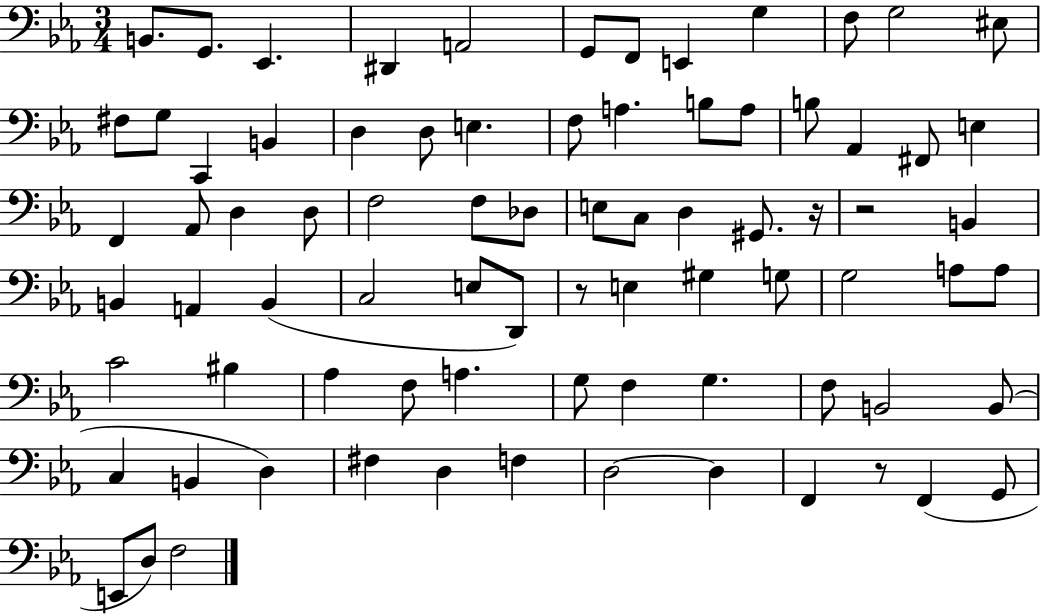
X:1
T:
M:3/4
L:1/8
K:Eb clef=bass
=B,,3/2 G,,3/2 E,,3 | ^D,,2 =A,,4 | G,, F,, =E,,2 G,2 | F, G,4 ^E, |
^F, G, C,,2 =B,,2 | D,2 D, =E,3 | F, =A,3 =B, =A, | =B, A,,2 ^F,, =E,2 |
F,,2 A,, D,2 D, | F,4 F, _D, | =E, C, D,2 ^G,,3/2 z/2 | z4 =B,,2 |
=B,,2 =A,,2 (=B,,2 | C,4 =E, D,,) | z =E,2 ^G,2 =G, | G,4 =A, =A, |
C4 ^B,2 | A,2 F, =A,3 | G, F,2 G,3 | F, =B,,4 (=B,, |
C,2 =B,,2 D,2) | ^F,2 D,2 =F,2 | D,4- D,2 | F,,2 z (F,,2 G,, |
=E,, D,) F,4 |]